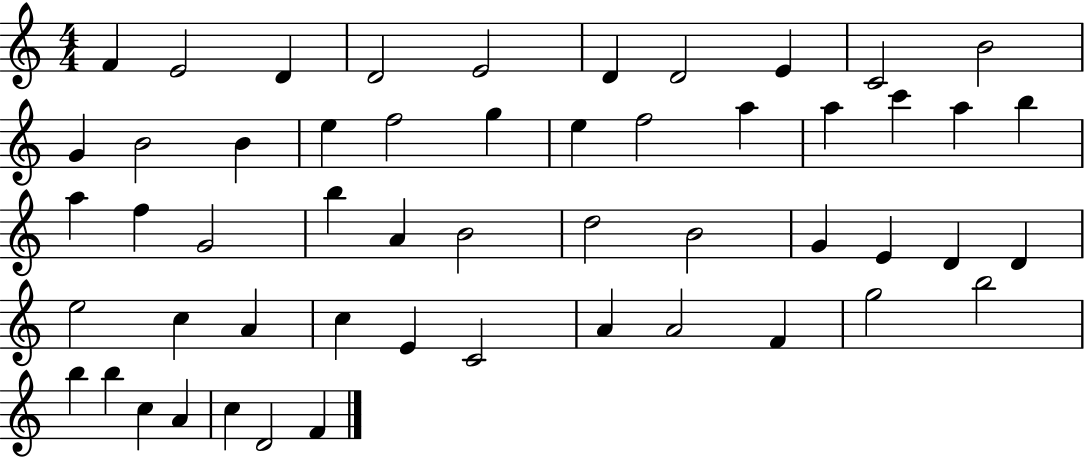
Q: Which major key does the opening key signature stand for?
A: C major